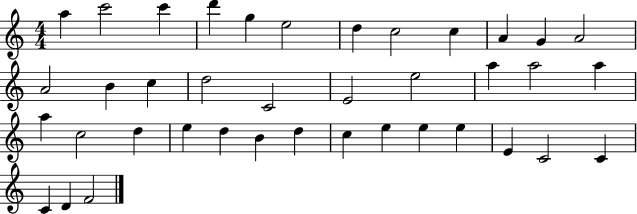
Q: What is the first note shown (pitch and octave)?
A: A5